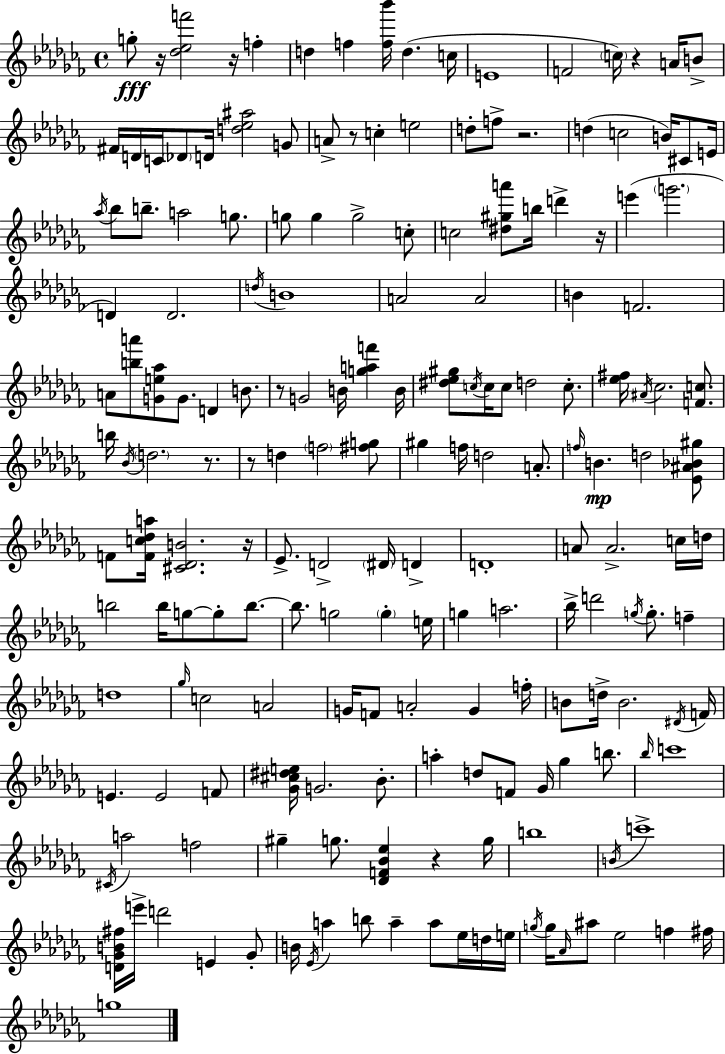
G5/e R/s [Db5,Eb5,F6]/h R/s F5/q D5/q F5/q [F5,Bb6]/s D5/q. C5/s E4/w F4/h C5/s R/q A4/s B4/e F#4/s D4/s C4/s Db4/e D4/s [D5,Eb5,A#5]/h G4/e A4/e R/e C5/q E5/h D5/e F5/e R/h. D5/q C5/h B4/s C#4/e E4/s {Ab5/s} Bb5/e B5/e. A5/h G5/e. G5/e G5/q G5/h C5/e C5/h [D#5,G#5,A6]/e B5/s D6/q R/s E6/q G6/h. D4/q D4/h. {D5/s} B4/w A4/h A4/h B4/q F4/h. A4/e [B5,A6]/e [G4,E5,Ab5]/e G4/e. D4/q B4/e. R/e G4/h B4/s [G5,A5,F6]/q B4/s [D#5,Eb5,G#5]/e {C5/s} C5/s C5/e D5/h C5/e. [Eb5,F#5]/s {A#4/s} Cb5/h. [F4,C5]/e. B5/s {Bb4/s} D5/h. R/e. R/e D5/q F5/h [F#5,G5]/e G#5/q F5/s D5/h A4/e. {F5/s} B4/q. D5/h [Eb4,A#4,Bb4,G#5]/e F4/e [F4,C5,Db5,A5]/s [C#4,Db4,B4]/h. R/s Eb4/e. D4/h D#4/s D4/q D4/w A4/e A4/h. C5/s D5/s B5/h B5/s G5/e G5/e B5/e. B5/e. G5/h G5/q E5/s G5/q A5/h. Bb5/s D6/h {G5/s} G5/e. F5/q D5/w {Gb5/s} C5/h A4/h G4/s F4/e A4/h G4/q F5/s B4/e D5/s B4/h. {D#4/s} F4/s E4/q. E4/h F4/e [Gb4,C#5,D#5,E5]/s G4/h. Bb4/e. A5/q D5/e F4/e Gb4/s Gb5/q B5/e. {Bb5/s} C6/w {C#4/s} A5/h F5/h G#5/q G5/e. [Db4,F4,Bb4,Eb5]/q R/q G5/s B5/w {B4/s} C6/w [D4,Gb4,B4,F#5]/s E6/s D6/h E4/q Gb4/e B4/s {Eb4/s} A5/q B5/e A5/q A5/e Eb5/s D5/s E5/s {G5/s} G5/s {Ab4/s} A#5/e Eb5/h F5/q F#5/s G5/w